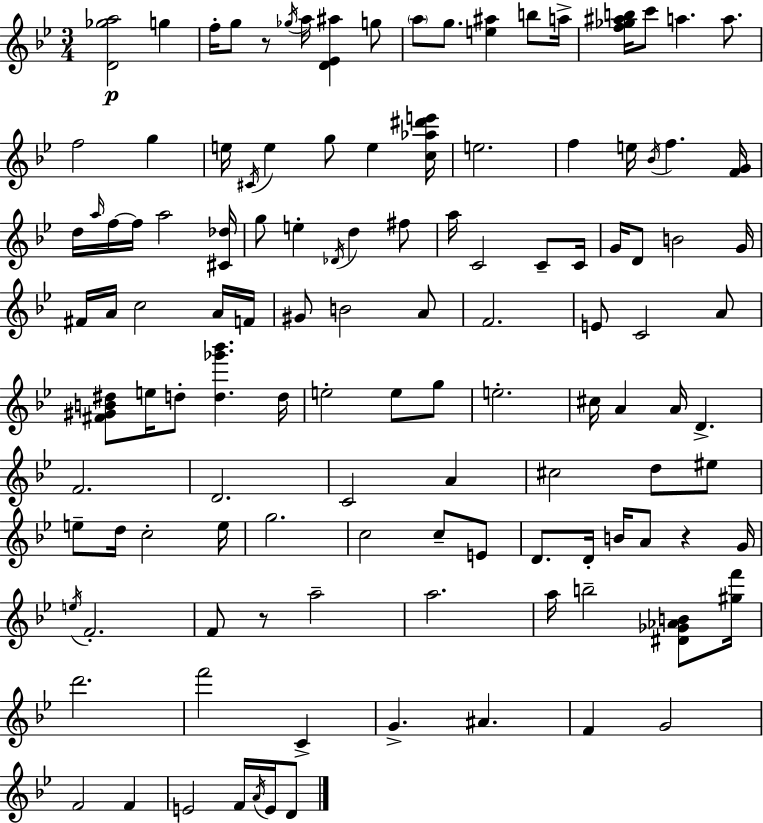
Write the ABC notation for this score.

X:1
T:
M:3/4
L:1/8
K:Bb
!p![D_ga]4 =g2 | .f/2 g z {/_g/2} a/2 [DE^a]2 =g | a g3/2 [=e^a]2 =b !accent!=a/2 | [f_g^a=b]/2 c' =a3 =a3/2 |
f4 g2 | =e/2 {/^C/2} =e2 g =e2 [=c_a^d'=e']/2 | =e6 | f2 =e/2 {/B/2} f3 [FG]/2 |
d/2 {a/2} f/2- f/2 a4 [^C_d]/2 | g .=e2 {/_D/2} =d2 ^f | a/2 C4 !tenuto!C C/2 | G/2 D =B4 G/2 |
^F/2 A/2 c4 A/2 =F/2 | ^G =B4 A | F6 | =E C4 A |
[^F^G=B^d] =e/2 .=d [=d_g'_b']3 =d/2 | .=e4 =e g | .=e6 | ^c/2 A2 A/2 !accent!D3 |
F6 | D6 | C4 A2 | ^c4 d ^e |
!tenuto!=e d/2 .c4 =e/2 | g6 | c4 !tenuto!c =E | D3/2 .D/2 =B/2 A z2 G/2 |
{/=e/2} .F6 | F z !tenuto!a4 | a6 | a/2 !tenuto!=b4 [^D_G_A=B] [^gf']/2 |
d'6 | f'4 !accent!C2 | !accent!G3 ^A3 | F2 G4 |
F4 F2 | =E4 F/2 {/A/2} =E/2 D |]